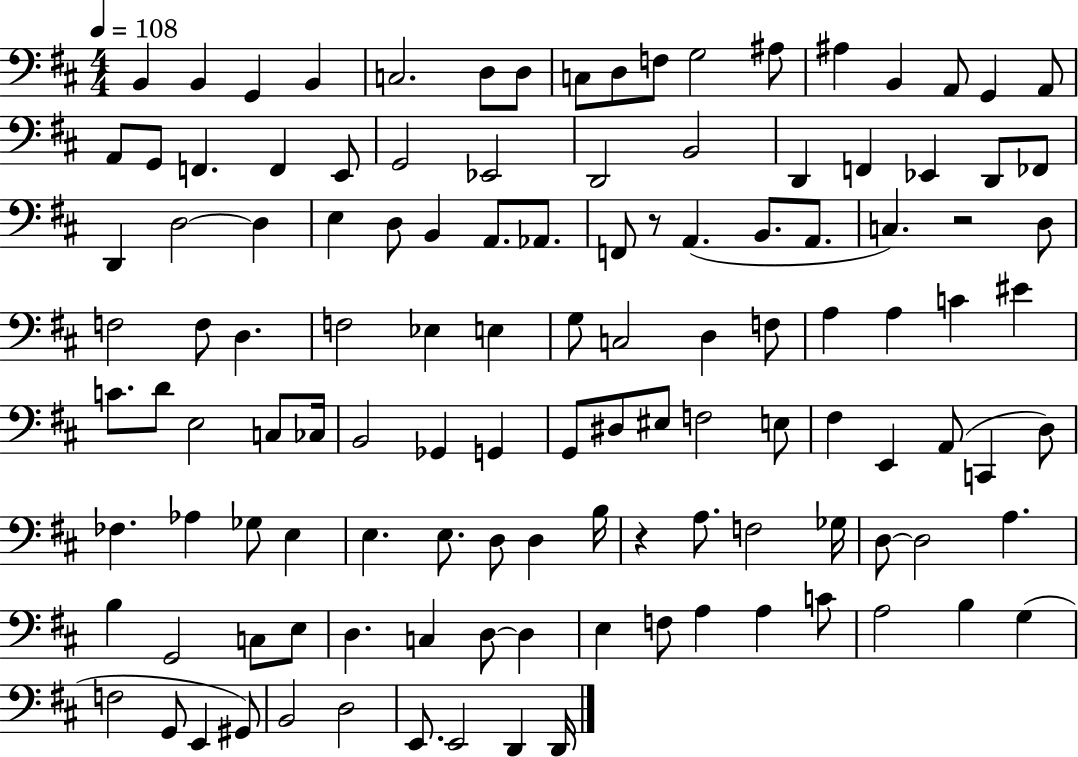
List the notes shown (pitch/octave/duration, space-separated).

B2/q B2/q G2/q B2/q C3/h. D3/e D3/e C3/e D3/e F3/e G3/h A#3/e A#3/q B2/q A2/e G2/q A2/e A2/e G2/e F2/q. F2/q E2/e G2/h Eb2/h D2/h B2/h D2/q F2/q Eb2/q D2/e Fb2/e D2/q D3/h D3/q E3/q D3/e B2/q A2/e. Ab2/e. F2/e R/e A2/q. B2/e. A2/e. C3/q. R/h D3/e F3/h F3/e D3/q. F3/h Eb3/q E3/q G3/e C3/h D3/q F3/e A3/q A3/q C4/q E#4/q C4/e. D4/e E3/h C3/e Cb3/s B2/h Gb2/q G2/q G2/e D#3/e E#3/e F3/h E3/e F#3/q E2/q A2/e C2/q D3/e Fb3/q. Ab3/q Gb3/e E3/q E3/q. E3/e. D3/e D3/q B3/s R/q A3/e. F3/h Gb3/s D3/e D3/h A3/q. B3/q G2/h C3/e E3/e D3/q. C3/q D3/e D3/q E3/q F3/e A3/q A3/q C4/e A3/h B3/q G3/q F3/h G2/e E2/q G#2/e B2/h D3/h E2/e. E2/h D2/q D2/s